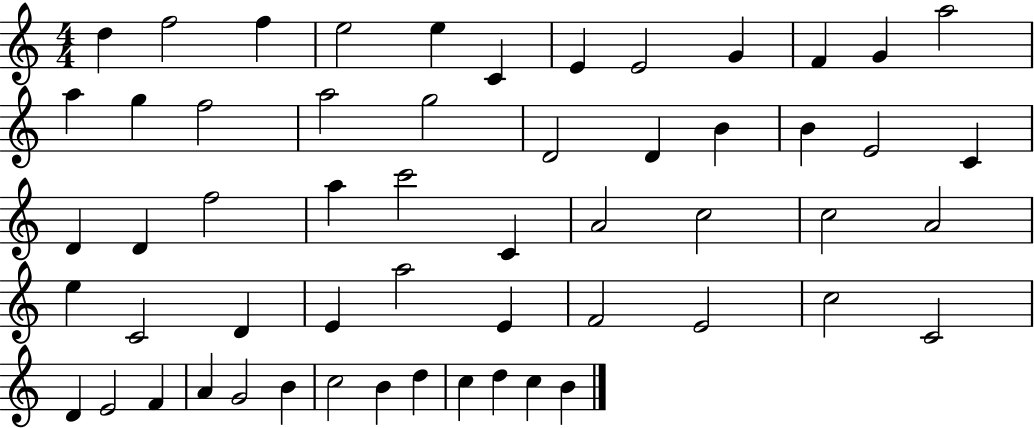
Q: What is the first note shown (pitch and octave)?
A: D5